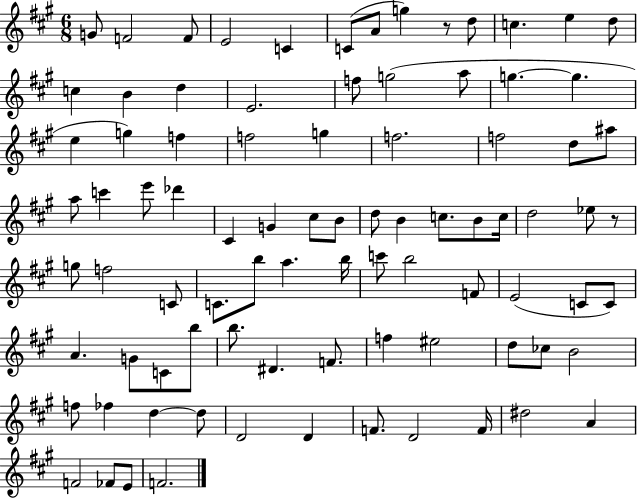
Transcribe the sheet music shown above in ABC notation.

X:1
T:
M:6/8
L:1/8
K:A
=G =F4 =F | E4 =C2 | (=C A =g2) z d | =c3 e2 d |
=c2 B2 d2 | E6 | =f (=g4 a | =g3- =g3 |
e2 =g2) =f2 | =f4 =g2 | =f6 | =f4 d ^a |
a =c'2 e' _d'2 | C2 =G2 c B | d B2 =c3/2 B =c/2 | d4 _e z |
=g =f4 =C | =C3/2 b a3 b/2 | =c' b4 =F | (E4 =C =C) |
A3 =G =C b | b3/2 ^D3 =F3/2 | =f2 ^e4 | d _c B4 |
=f _f2 d2- d | D4 D2 | =F3/2 D4 =F/2 | ^d4 A2 |
=F4 _F E | =F6 |]